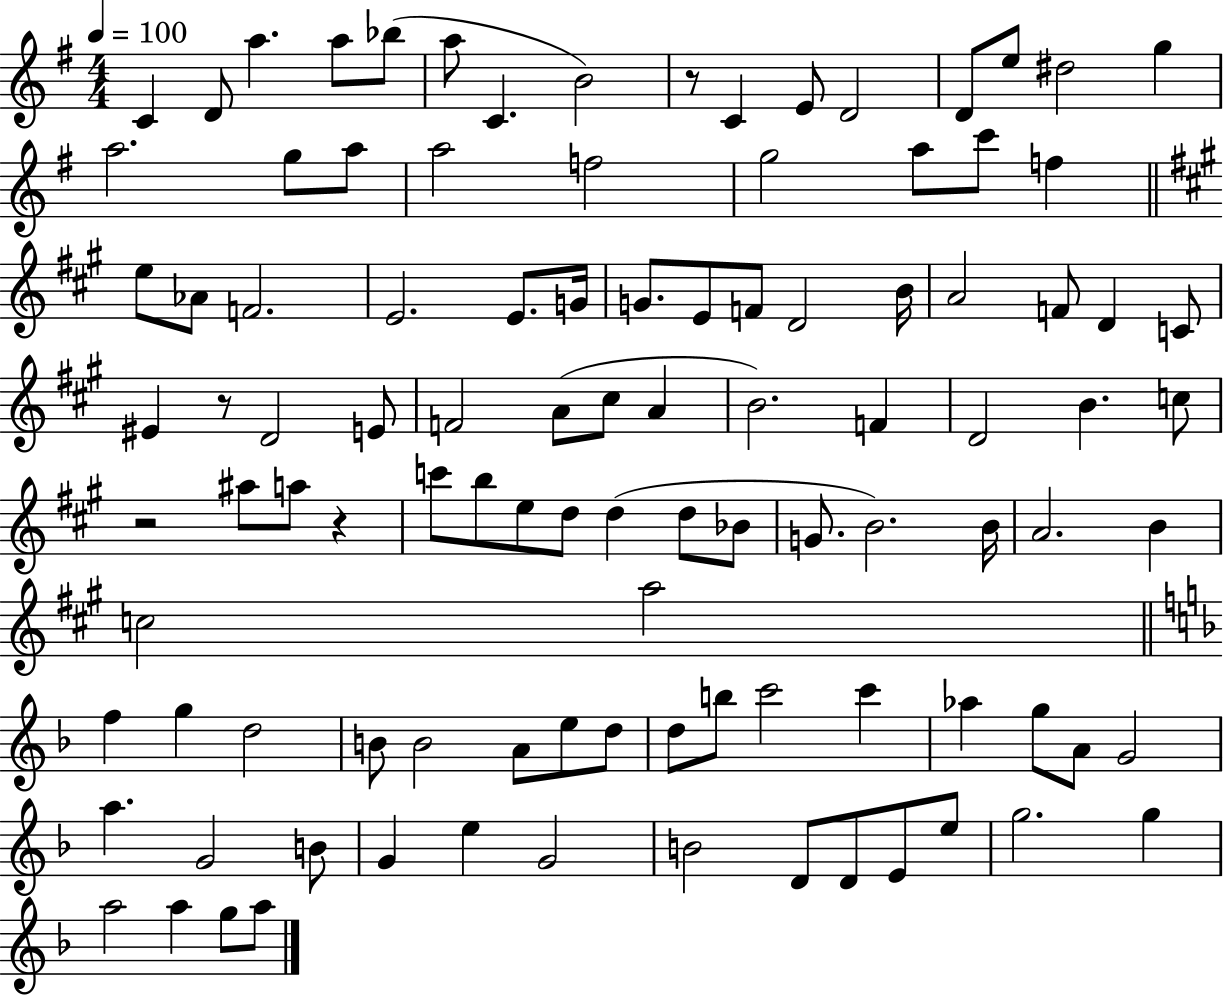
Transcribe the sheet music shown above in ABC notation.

X:1
T:
M:4/4
L:1/8
Q:1/4=100
K:G
C2 D a3 a (_b | a C3 B4) | z C2 E D4 | D e ^d4 g2 |
a6 g a | a4 =f4 | g4 a c' =f2 ||
K:A
e _A =F6 | E6 E3/2 =G/2 | =G3/2 E =F D4 B/2 | A4 =F D2 =C |
^E2 z D4 =E | =F4 (A c A2 | B6) =F2 | D4 B3 =c |
z4 ^a =a z2 | =c' b e d (d2 d _B | =G3/2 B6) B/2 | A6 B2 |
=c4 a4 ||
K:F
f2 g2 d4 | =B =B4 A e d | d =b c'4 c'2 | _a2 g =A G4 |
a3 G4 =B | G2 e2 G4 | =B4 D D E e | g6 g2 |
a4 a2 g a |]